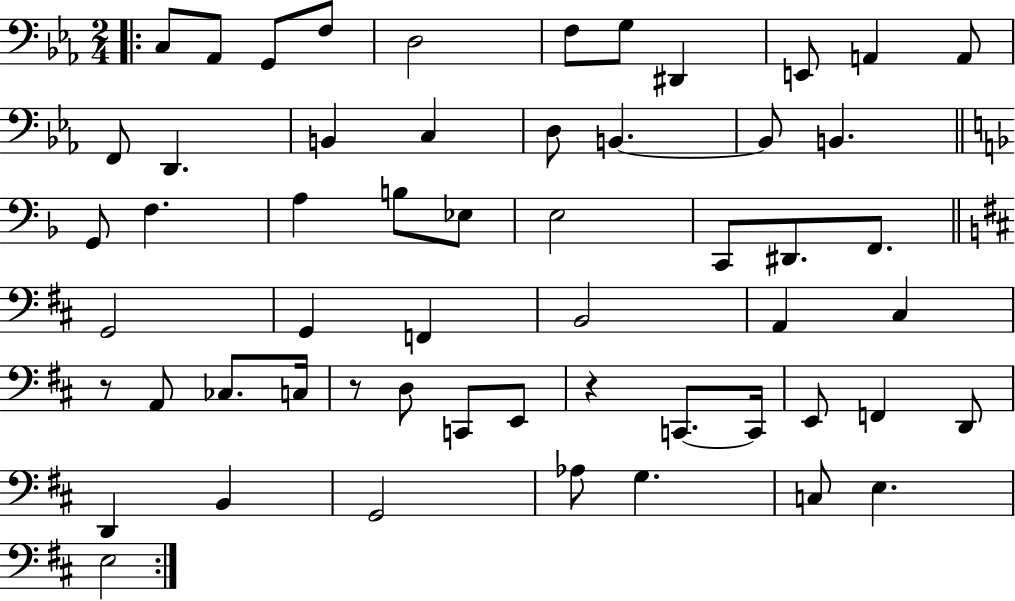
C3/e Ab2/e G2/e F3/e D3/h F3/e G3/e D#2/q E2/e A2/q A2/e F2/e D2/q. B2/q C3/q D3/e B2/q. B2/e B2/q. G2/e F3/q. A3/q B3/e Eb3/e E3/h C2/e D#2/e. F2/e. G2/h G2/q F2/q B2/h A2/q C#3/q R/e A2/e Cb3/e. C3/s R/e D3/e C2/e E2/e R/q C2/e. C2/s E2/e F2/q D2/e D2/q B2/q G2/h Ab3/e G3/q. C3/e E3/q. E3/h